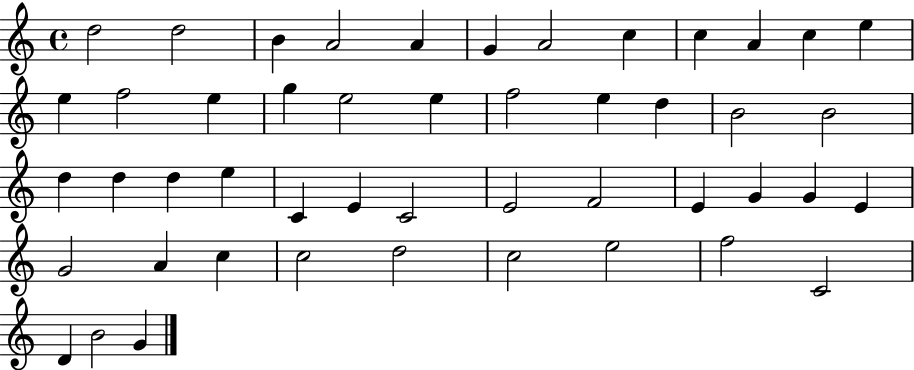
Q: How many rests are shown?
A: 0